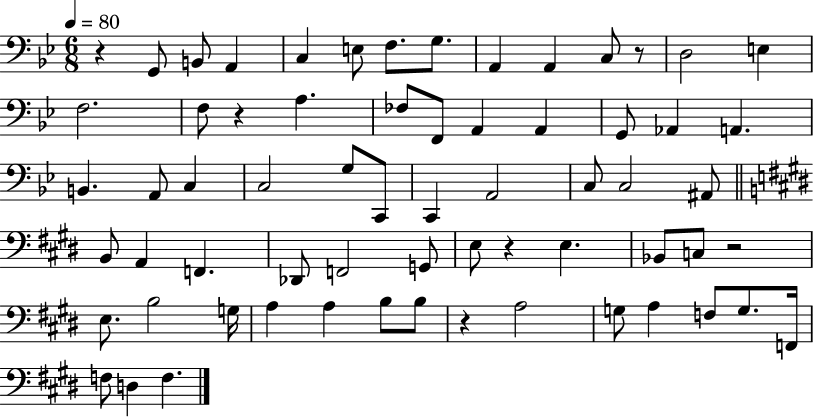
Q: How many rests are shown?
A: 6